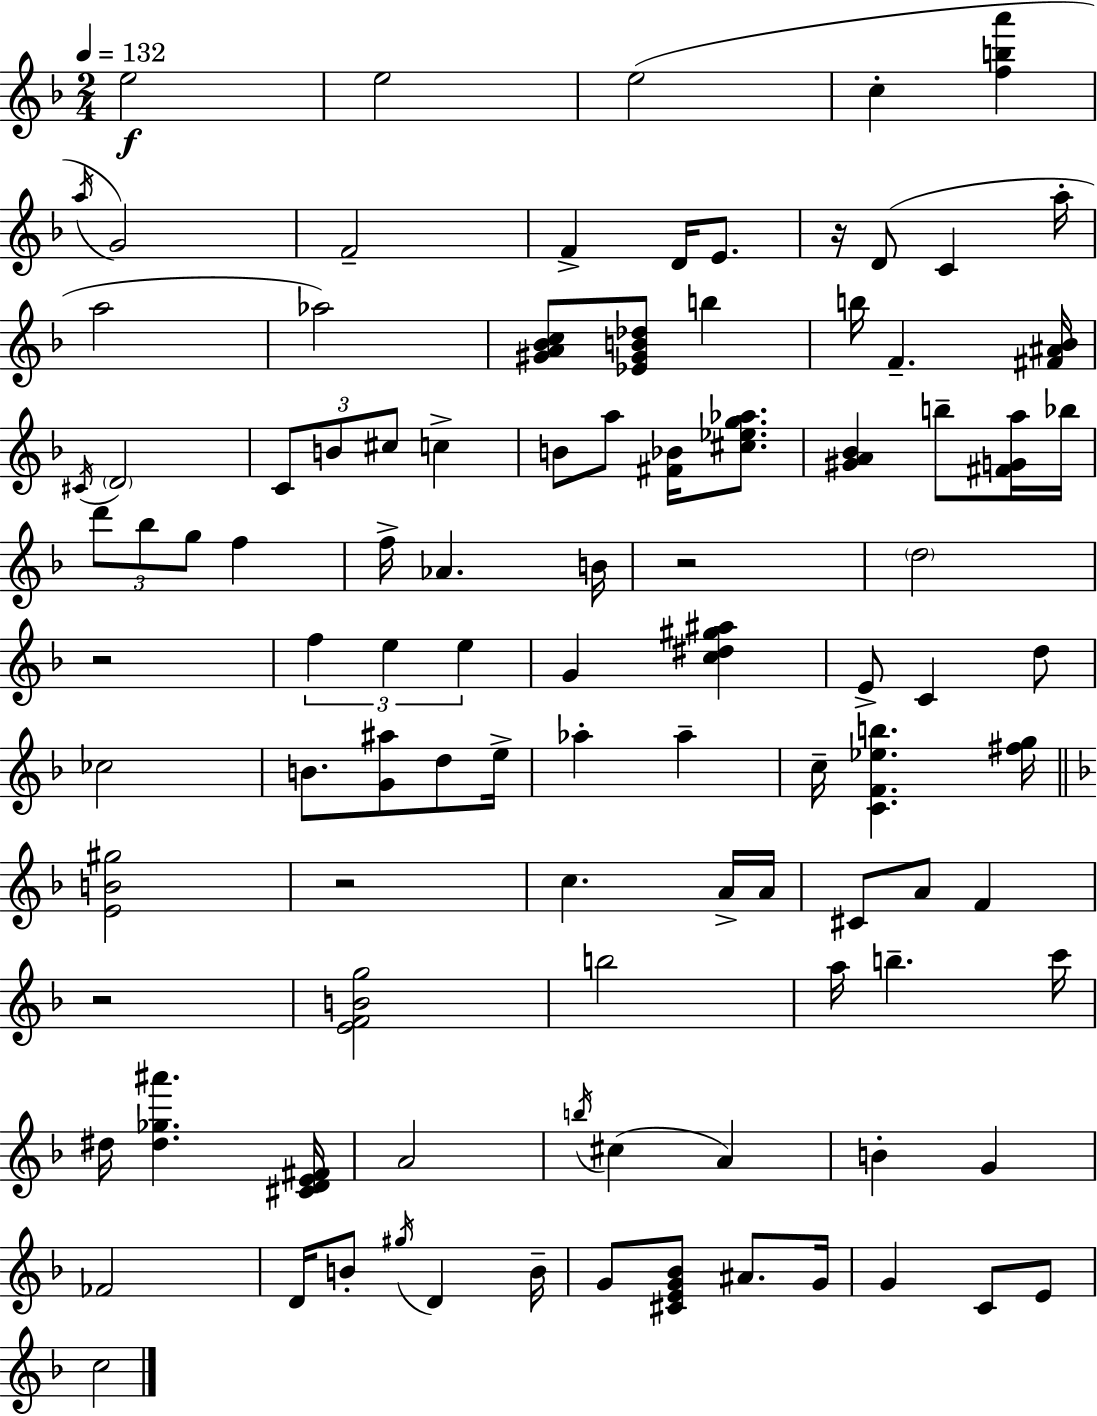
{
  \clef treble
  \numericTimeSignature
  \time 2/4
  \key f \major
  \tempo 4 = 132
  e''2\f | e''2 | e''2( | c''4-. <f'' b'' a'''>4 | \break \acciaccatura { a''16 } g'2) | f'2-- | f'4-> d'16 e'8. | r16 d'8( c'4 a''16-. | \break a''2 | aes''2) | <gis' a' bes' c''>8 <ees' gis' b' des''>8 b''4 | b''16 f'4.-- <fis' ais' bes'>16 | \break \acciaccatura { cis'16 } \parenthesize d'2 | \tuplet 3/2 { c'8 b'8 cis''8 } c''4-> | b'8 a''8 <fis' bes'>16 <cis'' ees'' g'' aes''>8. | <gis' a' bes'>4 b''8-- <fis' g' a''>16 bes''16 | \break \tuplet 3/2 { d'''8 bes''8 g''8 } f''4 | f''16-> aes'4. b'16 | r2 | \parenthesize d''2 | \break r2 | \tuplet 3/2 { f''4 e''4 e''4 } | g'4 <c'' dis'' gis'' ais''>4 | e'8-> c'4 d''8 | \break ces''2 | b'8. <g' ais''>8 d''8 e''16-> | aes''4-. aes''4-- | c''16-- <c' f' ees'' b''>4. <fis'' g''>16 | \break \bar "||" \break \key d \minor <e' b' gis''>2 | r2 | c''4. a'16-> a'16 | cis'8 a'8 f'4 | \break r2 | <e' f' b' g''>2 | b''2 | a''16 b''4.-- c'''16 | \break dis''16 <dis'' ges'' ais'''>4. <cis' d' e' fis'>16 | a'2 | \acciaccatura { b''16 }( cis''4 a'4) | b'4-. g'4 | \break fes'2 | d'16 b'8-. \acciaccatura { gis''16 } d'4 b'16-- | g'8 <cis' e' g' bes'>8 ais'8. g'16 | g'4 c'8 e'8 | \break c''2 | \bar "|."
}